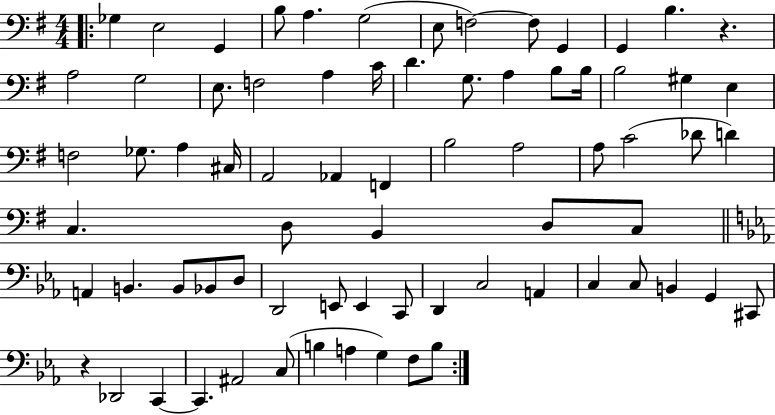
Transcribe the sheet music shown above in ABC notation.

X:1
T:
M:4/4
L:1/8
K:G clef=bass
|: _G,2 E,4 =G,,2 | B, A,3 (G,4 | E, =F,4-) =F, G,,2 | G,,2 B,3 z3 |
A,4 G,4 | E,3/2 =F,4 A,2 C/2 | D3 G,3/2 A,2 B, B,/2 | B,4 ^G,2 E,2 |
=F,4 _G,3/2 A,2 ^C,/2 | A,,4 _A,,2 =F,,2 | B,4 A,4 | A, (C4 _D =D2) |
C,3 D, B,,2 D, C, ||
K:Eb clef=bass
=A,,2 =B,,3 =B,, _B,, D, | D,,4 =E,, =E,,2 C,, | D,,2 C,4 =A,,2 | C,2 C, =B,,2 G,,2 ^C,, |
z2 _D,,4 C,,2- | C,,3 ^A,,4 (C, | =B,2 =A,2 G,2) F, =B, :|